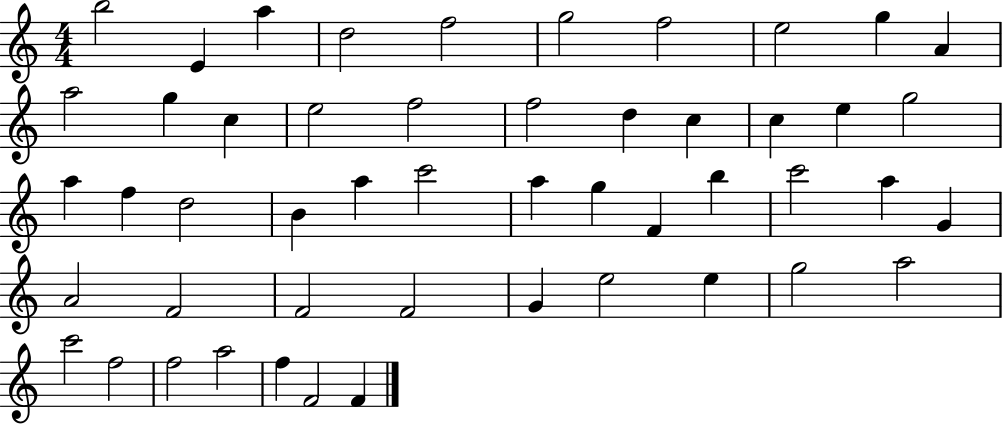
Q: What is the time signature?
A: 4/4